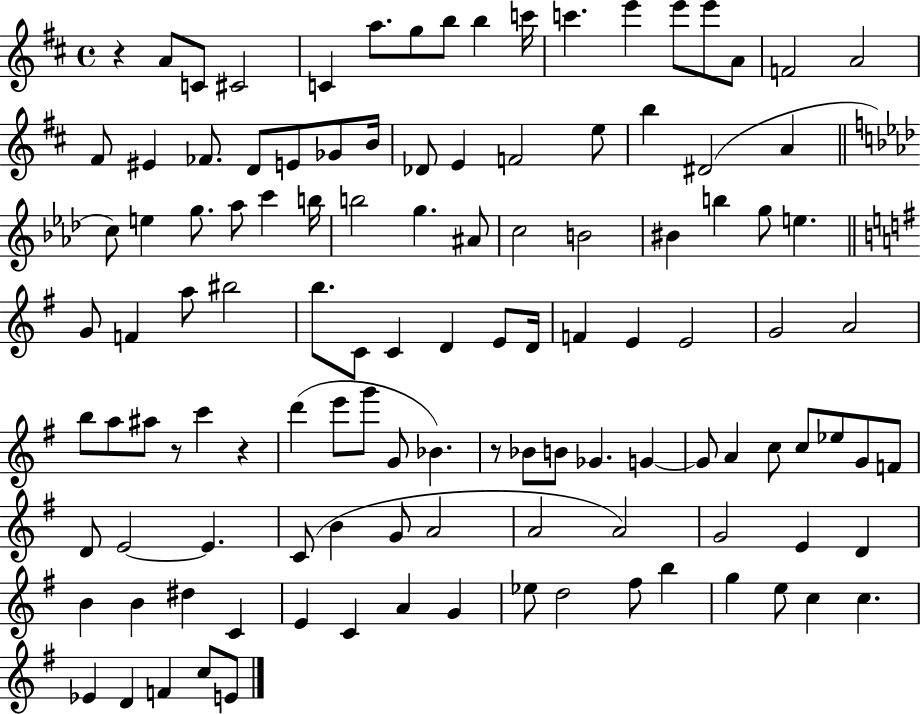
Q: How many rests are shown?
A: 4